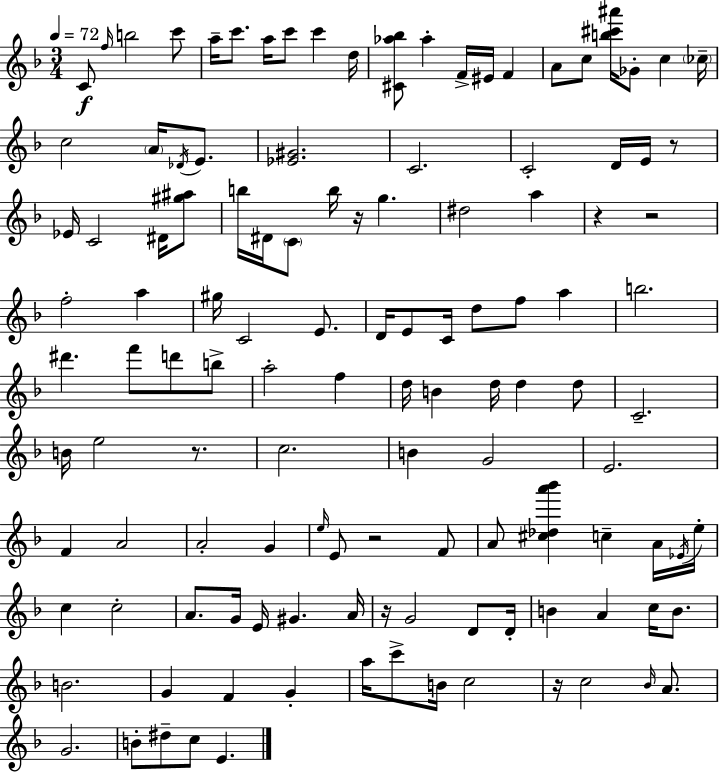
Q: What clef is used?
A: treble